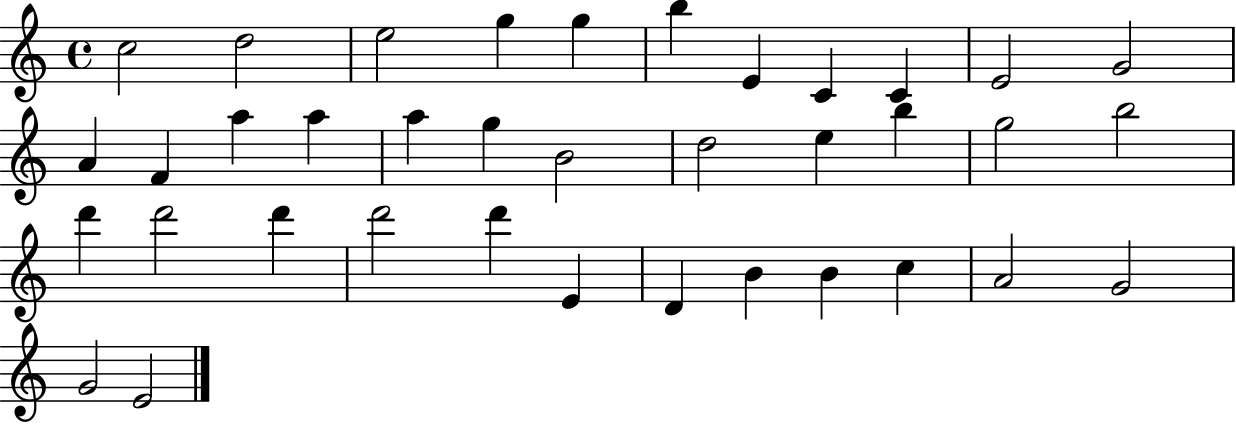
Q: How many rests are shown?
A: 0